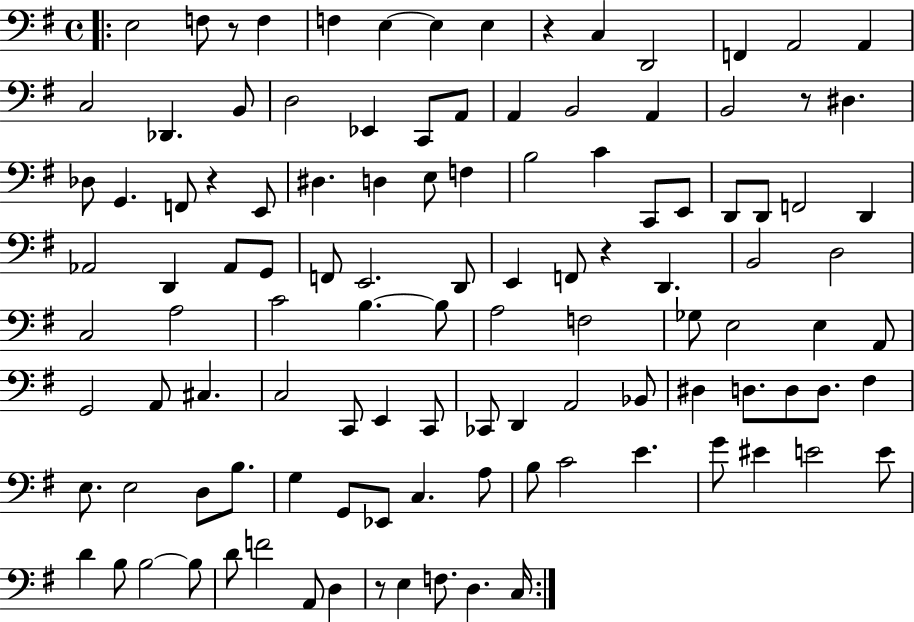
E3/h F3/e R/e F3/q F3/q E3/q E3/q E3/q R/q C3/q D2/h F2/q A2/h A2/q C3/h Db2/q. B2/e D3/h Eb2/q C2/e A2/e A2/q B2/h A2/q B2/h R/e D#3/q. Db3/e G2/q. F2/e R/q E2/e D#3/q. D3/q E3/e F3/q B3/h C4/q C2/e E2/e D2/e D2/e F2/h D2/q Ab2/h D2/q Ab2/e G2/e F2/e E2/h. D2/e E2/q F2/e R/q D2/q. B2/h D3/h C3/h A3/h C4/h B3/q. B3/e A3/h F3/h Gb3/e E3/h E3/q A2/e G2/h A2/e C#3/q. C3/h C2/e E2/q C2/e Cb2/e D2/q A2/h Bb2/e D#3/q D3/e. D3/e D3/e. F#3/q E3/e. E3/h D3/e B3/e. G3/q G2/e Eb2/e C3/q. A3/e B3/e C4/h E4/q. G4/e E#4/q E4/h E4/e D4/q B3/e B3/h B3/e D4/e F4/h A2/e D3/q R/e E3/q F3/e. D3/q. C3/s